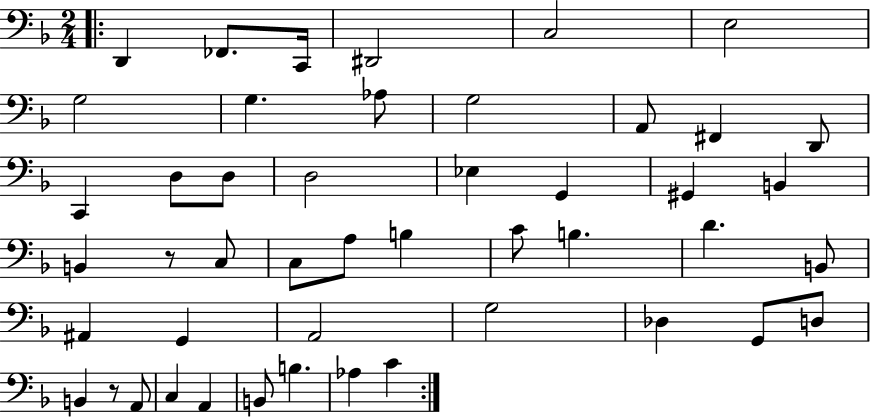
{
  \clef bass
  \numericTimeSignature
  \time 2/4
  \key f \major
  \repeat volta 2 { \bar ".|:" d,4 fes,8. c,16 | dis,2 | c2 | e2 | \break g2 | g4. aes8 | g2 | a,8 fis,4 d,8 | \break c,4 d8 d8 | d2 | ees4 g,4 | gis,4 b,4 | \break b,4 r8 c8 | c8 a8 b4 | c'8 b4. | d'4. b,8 | \break ais,4 g,4 | a,2 | g2 | des4 g,8 d8 | \break b,4 r8 a,8 | c4 a,4 | b,8 b4. | aes4 c'4 | \break }
}